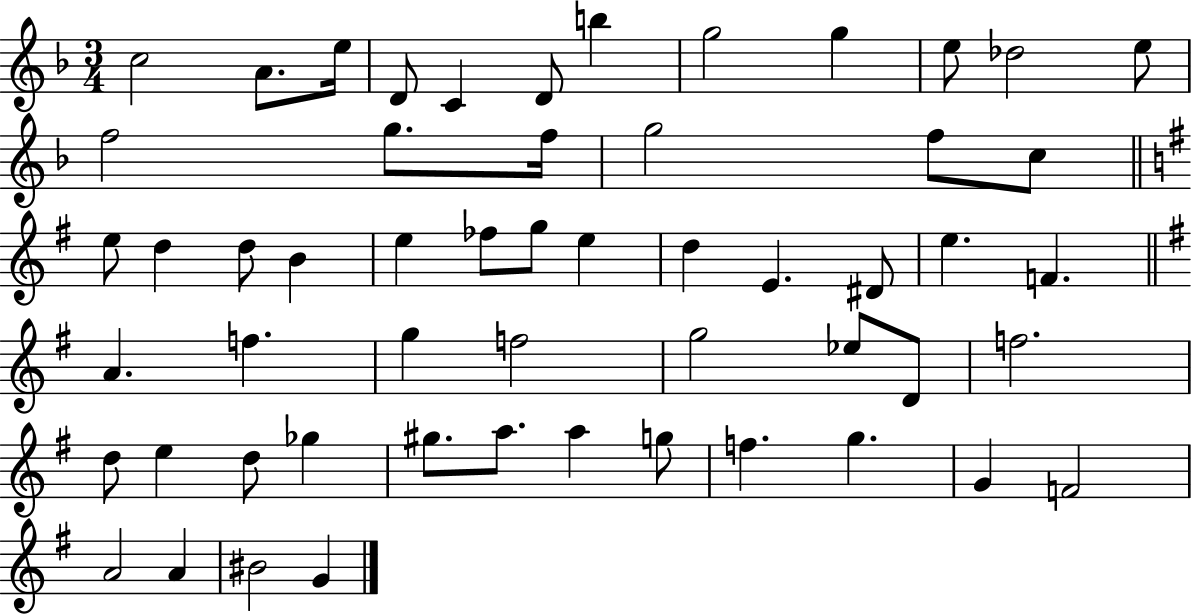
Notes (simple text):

C5/h A4/e. E5/s D4/e C4/q D4/e B5/q G5/h G5/q E5/e Db5/h E5/e F5/h G5/e. F5/s G5/h F5/e C5/e E5/e D5/q D5/e B4/q E5/q Fb5/e G5/e E5/q D5/q E4/q. D#4/e E5/q. F4/q. A4/q. F5/q. G5/q F5/h G5/h Eb5/e D4/e F5/h. D5/e E5/q D5/e Gb5/q G#5/e. A5/e. A5/q G5/e F5/q. G5/q. G4/q F4/h A4/h A4/q B#4/h G4/q